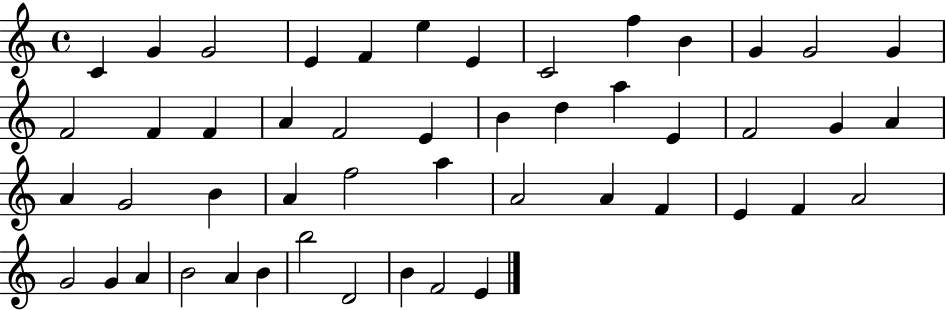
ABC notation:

X:1
T:
M:C
L:1/8
K:C
C2 G2 G4 | E2 F2 e2 E2 | C4 f2 B2 | G2 G4 G2 |
F4 F2 F2 | A2 F4 E2 | B2 d2 a2 E2 | F4 G2 A2 |
A2 G4 B2 | A2 f4 a2 | A4 A2 F2 | E2 F2 A4 |
G4 G2 A2 | B4 A2 B2 | b4 D4 | B2 F4 E2 |]